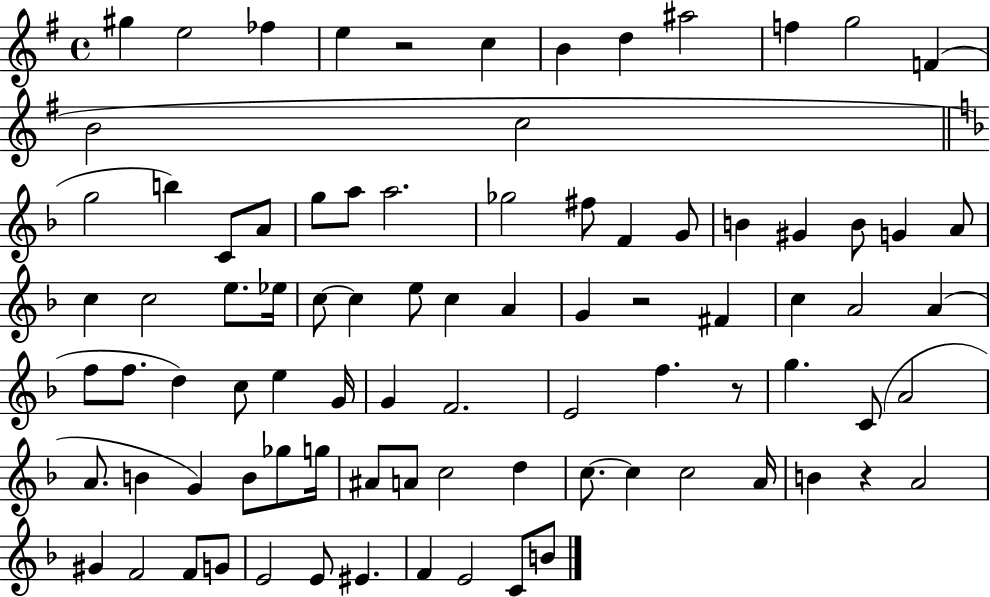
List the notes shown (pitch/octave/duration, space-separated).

G#5/q E5/h Fb5/q E5/q R/h C5/q B4/q D5/q A#5/h F5/q G5/h F4/q B4/h C5/h G5/h B5/q C4/e A4/e G5/e A5/e A5/h. Gb5/h F#5/e F4/q G4/e B4/q G#4/q B4/e G4/q A4/e C5/q C5/h E5/e. Eb5/s C5/e C5/q E5/e C5/q A4/q G4/q R/h F#4/q C5/q A4/h A4/q F5/e F5/e. D5/q C5/e E5/q G4/s G4/q F4/h. E4/h F5/q. R/e G5/q. C4/e A4/h A4/e. B4/q G4/q B4/e Gb5/e G5/s A#4/e A4/e C5/h D5/q C5/e. C5/q C5/h A4/s B4/q R/q A4/h G#4/q F4/h F4/e G4/e E4/h E4/e E#4/q. F4/q E4/h C4/e B4/e